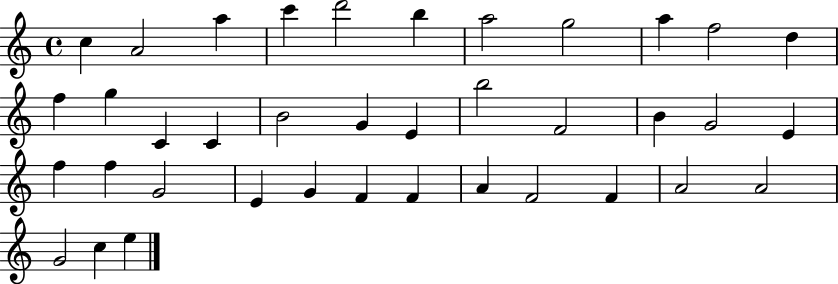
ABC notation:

X:1
T:
M:C
L:1/8
K:C
c2 A4 a2 | c'2 d'4 b2 | a4 g4 | a2 f4 d2 |
f2 g2 C2 C2 | B4 G2 E2 | b4 F4 | B2 G4 E2 |
f2 f2 G4 | E2 G2 F2 F2 | A2 F4 F2 | A4 A4 |
G4 c2 e2 |]